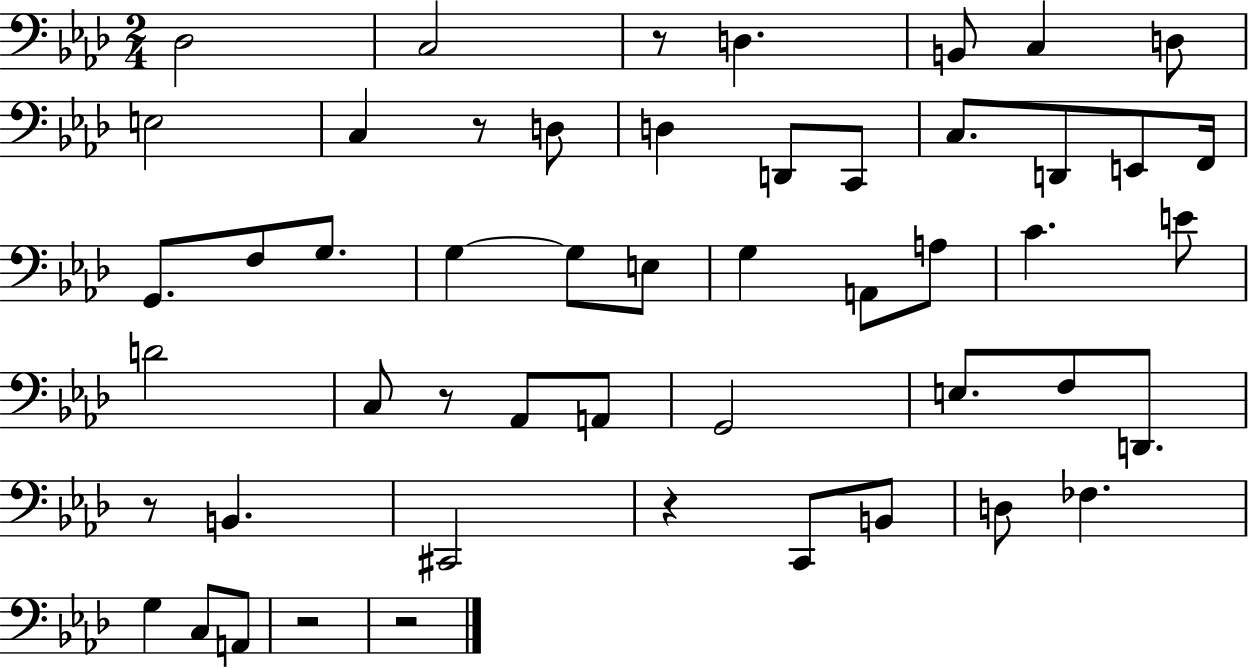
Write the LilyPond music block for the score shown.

{
  \clef bass
  \numericTimeSignature
  \time 2/4
  \key aes \major
  des2 | c2 | r8 d4. | b,8 c4 d8 | \break e2 | c4 r8 d8 | d4 d,8 c,8 | c8. d,8 e,8 f,16 | \break g,8. f8 g8. | g4~ g8 e8 | g4 a,8 a8 | c'4. e'8 | \break d'2 | c8 r8 aes,8 a,8 | g,2 | e8. f8 d,8. | \break r8 b,4. | cis,2 | r4 c,8 b,8 | d8 fes4. | \break g4 c8 a,8 | r2 | r2 | \bar "|."
}